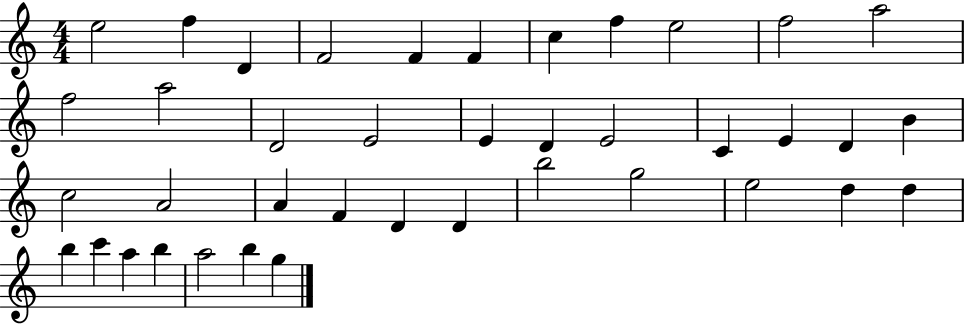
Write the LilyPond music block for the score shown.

{
  \clef treble
  \numericTimeSignature
  \time 4/4
  \key c \major
  e''2 f''4 d'4 | f'2 f'4 f'4 | c''4 f''4 e''2 | f''2 a''2 | \break f''2 a''2 | d'2 e'2 | e'4 d'4 e'2 | c'4 e'4 d'4 b'4 | \break c''2 a'2 | a'4 f'4 d'4 d'4 | b''2 g''2 | e''2 d''4 d''4 | \break b''4 c'''4 a''4 b''4 | a''2 b''4 g''4 | \bar "|."
}